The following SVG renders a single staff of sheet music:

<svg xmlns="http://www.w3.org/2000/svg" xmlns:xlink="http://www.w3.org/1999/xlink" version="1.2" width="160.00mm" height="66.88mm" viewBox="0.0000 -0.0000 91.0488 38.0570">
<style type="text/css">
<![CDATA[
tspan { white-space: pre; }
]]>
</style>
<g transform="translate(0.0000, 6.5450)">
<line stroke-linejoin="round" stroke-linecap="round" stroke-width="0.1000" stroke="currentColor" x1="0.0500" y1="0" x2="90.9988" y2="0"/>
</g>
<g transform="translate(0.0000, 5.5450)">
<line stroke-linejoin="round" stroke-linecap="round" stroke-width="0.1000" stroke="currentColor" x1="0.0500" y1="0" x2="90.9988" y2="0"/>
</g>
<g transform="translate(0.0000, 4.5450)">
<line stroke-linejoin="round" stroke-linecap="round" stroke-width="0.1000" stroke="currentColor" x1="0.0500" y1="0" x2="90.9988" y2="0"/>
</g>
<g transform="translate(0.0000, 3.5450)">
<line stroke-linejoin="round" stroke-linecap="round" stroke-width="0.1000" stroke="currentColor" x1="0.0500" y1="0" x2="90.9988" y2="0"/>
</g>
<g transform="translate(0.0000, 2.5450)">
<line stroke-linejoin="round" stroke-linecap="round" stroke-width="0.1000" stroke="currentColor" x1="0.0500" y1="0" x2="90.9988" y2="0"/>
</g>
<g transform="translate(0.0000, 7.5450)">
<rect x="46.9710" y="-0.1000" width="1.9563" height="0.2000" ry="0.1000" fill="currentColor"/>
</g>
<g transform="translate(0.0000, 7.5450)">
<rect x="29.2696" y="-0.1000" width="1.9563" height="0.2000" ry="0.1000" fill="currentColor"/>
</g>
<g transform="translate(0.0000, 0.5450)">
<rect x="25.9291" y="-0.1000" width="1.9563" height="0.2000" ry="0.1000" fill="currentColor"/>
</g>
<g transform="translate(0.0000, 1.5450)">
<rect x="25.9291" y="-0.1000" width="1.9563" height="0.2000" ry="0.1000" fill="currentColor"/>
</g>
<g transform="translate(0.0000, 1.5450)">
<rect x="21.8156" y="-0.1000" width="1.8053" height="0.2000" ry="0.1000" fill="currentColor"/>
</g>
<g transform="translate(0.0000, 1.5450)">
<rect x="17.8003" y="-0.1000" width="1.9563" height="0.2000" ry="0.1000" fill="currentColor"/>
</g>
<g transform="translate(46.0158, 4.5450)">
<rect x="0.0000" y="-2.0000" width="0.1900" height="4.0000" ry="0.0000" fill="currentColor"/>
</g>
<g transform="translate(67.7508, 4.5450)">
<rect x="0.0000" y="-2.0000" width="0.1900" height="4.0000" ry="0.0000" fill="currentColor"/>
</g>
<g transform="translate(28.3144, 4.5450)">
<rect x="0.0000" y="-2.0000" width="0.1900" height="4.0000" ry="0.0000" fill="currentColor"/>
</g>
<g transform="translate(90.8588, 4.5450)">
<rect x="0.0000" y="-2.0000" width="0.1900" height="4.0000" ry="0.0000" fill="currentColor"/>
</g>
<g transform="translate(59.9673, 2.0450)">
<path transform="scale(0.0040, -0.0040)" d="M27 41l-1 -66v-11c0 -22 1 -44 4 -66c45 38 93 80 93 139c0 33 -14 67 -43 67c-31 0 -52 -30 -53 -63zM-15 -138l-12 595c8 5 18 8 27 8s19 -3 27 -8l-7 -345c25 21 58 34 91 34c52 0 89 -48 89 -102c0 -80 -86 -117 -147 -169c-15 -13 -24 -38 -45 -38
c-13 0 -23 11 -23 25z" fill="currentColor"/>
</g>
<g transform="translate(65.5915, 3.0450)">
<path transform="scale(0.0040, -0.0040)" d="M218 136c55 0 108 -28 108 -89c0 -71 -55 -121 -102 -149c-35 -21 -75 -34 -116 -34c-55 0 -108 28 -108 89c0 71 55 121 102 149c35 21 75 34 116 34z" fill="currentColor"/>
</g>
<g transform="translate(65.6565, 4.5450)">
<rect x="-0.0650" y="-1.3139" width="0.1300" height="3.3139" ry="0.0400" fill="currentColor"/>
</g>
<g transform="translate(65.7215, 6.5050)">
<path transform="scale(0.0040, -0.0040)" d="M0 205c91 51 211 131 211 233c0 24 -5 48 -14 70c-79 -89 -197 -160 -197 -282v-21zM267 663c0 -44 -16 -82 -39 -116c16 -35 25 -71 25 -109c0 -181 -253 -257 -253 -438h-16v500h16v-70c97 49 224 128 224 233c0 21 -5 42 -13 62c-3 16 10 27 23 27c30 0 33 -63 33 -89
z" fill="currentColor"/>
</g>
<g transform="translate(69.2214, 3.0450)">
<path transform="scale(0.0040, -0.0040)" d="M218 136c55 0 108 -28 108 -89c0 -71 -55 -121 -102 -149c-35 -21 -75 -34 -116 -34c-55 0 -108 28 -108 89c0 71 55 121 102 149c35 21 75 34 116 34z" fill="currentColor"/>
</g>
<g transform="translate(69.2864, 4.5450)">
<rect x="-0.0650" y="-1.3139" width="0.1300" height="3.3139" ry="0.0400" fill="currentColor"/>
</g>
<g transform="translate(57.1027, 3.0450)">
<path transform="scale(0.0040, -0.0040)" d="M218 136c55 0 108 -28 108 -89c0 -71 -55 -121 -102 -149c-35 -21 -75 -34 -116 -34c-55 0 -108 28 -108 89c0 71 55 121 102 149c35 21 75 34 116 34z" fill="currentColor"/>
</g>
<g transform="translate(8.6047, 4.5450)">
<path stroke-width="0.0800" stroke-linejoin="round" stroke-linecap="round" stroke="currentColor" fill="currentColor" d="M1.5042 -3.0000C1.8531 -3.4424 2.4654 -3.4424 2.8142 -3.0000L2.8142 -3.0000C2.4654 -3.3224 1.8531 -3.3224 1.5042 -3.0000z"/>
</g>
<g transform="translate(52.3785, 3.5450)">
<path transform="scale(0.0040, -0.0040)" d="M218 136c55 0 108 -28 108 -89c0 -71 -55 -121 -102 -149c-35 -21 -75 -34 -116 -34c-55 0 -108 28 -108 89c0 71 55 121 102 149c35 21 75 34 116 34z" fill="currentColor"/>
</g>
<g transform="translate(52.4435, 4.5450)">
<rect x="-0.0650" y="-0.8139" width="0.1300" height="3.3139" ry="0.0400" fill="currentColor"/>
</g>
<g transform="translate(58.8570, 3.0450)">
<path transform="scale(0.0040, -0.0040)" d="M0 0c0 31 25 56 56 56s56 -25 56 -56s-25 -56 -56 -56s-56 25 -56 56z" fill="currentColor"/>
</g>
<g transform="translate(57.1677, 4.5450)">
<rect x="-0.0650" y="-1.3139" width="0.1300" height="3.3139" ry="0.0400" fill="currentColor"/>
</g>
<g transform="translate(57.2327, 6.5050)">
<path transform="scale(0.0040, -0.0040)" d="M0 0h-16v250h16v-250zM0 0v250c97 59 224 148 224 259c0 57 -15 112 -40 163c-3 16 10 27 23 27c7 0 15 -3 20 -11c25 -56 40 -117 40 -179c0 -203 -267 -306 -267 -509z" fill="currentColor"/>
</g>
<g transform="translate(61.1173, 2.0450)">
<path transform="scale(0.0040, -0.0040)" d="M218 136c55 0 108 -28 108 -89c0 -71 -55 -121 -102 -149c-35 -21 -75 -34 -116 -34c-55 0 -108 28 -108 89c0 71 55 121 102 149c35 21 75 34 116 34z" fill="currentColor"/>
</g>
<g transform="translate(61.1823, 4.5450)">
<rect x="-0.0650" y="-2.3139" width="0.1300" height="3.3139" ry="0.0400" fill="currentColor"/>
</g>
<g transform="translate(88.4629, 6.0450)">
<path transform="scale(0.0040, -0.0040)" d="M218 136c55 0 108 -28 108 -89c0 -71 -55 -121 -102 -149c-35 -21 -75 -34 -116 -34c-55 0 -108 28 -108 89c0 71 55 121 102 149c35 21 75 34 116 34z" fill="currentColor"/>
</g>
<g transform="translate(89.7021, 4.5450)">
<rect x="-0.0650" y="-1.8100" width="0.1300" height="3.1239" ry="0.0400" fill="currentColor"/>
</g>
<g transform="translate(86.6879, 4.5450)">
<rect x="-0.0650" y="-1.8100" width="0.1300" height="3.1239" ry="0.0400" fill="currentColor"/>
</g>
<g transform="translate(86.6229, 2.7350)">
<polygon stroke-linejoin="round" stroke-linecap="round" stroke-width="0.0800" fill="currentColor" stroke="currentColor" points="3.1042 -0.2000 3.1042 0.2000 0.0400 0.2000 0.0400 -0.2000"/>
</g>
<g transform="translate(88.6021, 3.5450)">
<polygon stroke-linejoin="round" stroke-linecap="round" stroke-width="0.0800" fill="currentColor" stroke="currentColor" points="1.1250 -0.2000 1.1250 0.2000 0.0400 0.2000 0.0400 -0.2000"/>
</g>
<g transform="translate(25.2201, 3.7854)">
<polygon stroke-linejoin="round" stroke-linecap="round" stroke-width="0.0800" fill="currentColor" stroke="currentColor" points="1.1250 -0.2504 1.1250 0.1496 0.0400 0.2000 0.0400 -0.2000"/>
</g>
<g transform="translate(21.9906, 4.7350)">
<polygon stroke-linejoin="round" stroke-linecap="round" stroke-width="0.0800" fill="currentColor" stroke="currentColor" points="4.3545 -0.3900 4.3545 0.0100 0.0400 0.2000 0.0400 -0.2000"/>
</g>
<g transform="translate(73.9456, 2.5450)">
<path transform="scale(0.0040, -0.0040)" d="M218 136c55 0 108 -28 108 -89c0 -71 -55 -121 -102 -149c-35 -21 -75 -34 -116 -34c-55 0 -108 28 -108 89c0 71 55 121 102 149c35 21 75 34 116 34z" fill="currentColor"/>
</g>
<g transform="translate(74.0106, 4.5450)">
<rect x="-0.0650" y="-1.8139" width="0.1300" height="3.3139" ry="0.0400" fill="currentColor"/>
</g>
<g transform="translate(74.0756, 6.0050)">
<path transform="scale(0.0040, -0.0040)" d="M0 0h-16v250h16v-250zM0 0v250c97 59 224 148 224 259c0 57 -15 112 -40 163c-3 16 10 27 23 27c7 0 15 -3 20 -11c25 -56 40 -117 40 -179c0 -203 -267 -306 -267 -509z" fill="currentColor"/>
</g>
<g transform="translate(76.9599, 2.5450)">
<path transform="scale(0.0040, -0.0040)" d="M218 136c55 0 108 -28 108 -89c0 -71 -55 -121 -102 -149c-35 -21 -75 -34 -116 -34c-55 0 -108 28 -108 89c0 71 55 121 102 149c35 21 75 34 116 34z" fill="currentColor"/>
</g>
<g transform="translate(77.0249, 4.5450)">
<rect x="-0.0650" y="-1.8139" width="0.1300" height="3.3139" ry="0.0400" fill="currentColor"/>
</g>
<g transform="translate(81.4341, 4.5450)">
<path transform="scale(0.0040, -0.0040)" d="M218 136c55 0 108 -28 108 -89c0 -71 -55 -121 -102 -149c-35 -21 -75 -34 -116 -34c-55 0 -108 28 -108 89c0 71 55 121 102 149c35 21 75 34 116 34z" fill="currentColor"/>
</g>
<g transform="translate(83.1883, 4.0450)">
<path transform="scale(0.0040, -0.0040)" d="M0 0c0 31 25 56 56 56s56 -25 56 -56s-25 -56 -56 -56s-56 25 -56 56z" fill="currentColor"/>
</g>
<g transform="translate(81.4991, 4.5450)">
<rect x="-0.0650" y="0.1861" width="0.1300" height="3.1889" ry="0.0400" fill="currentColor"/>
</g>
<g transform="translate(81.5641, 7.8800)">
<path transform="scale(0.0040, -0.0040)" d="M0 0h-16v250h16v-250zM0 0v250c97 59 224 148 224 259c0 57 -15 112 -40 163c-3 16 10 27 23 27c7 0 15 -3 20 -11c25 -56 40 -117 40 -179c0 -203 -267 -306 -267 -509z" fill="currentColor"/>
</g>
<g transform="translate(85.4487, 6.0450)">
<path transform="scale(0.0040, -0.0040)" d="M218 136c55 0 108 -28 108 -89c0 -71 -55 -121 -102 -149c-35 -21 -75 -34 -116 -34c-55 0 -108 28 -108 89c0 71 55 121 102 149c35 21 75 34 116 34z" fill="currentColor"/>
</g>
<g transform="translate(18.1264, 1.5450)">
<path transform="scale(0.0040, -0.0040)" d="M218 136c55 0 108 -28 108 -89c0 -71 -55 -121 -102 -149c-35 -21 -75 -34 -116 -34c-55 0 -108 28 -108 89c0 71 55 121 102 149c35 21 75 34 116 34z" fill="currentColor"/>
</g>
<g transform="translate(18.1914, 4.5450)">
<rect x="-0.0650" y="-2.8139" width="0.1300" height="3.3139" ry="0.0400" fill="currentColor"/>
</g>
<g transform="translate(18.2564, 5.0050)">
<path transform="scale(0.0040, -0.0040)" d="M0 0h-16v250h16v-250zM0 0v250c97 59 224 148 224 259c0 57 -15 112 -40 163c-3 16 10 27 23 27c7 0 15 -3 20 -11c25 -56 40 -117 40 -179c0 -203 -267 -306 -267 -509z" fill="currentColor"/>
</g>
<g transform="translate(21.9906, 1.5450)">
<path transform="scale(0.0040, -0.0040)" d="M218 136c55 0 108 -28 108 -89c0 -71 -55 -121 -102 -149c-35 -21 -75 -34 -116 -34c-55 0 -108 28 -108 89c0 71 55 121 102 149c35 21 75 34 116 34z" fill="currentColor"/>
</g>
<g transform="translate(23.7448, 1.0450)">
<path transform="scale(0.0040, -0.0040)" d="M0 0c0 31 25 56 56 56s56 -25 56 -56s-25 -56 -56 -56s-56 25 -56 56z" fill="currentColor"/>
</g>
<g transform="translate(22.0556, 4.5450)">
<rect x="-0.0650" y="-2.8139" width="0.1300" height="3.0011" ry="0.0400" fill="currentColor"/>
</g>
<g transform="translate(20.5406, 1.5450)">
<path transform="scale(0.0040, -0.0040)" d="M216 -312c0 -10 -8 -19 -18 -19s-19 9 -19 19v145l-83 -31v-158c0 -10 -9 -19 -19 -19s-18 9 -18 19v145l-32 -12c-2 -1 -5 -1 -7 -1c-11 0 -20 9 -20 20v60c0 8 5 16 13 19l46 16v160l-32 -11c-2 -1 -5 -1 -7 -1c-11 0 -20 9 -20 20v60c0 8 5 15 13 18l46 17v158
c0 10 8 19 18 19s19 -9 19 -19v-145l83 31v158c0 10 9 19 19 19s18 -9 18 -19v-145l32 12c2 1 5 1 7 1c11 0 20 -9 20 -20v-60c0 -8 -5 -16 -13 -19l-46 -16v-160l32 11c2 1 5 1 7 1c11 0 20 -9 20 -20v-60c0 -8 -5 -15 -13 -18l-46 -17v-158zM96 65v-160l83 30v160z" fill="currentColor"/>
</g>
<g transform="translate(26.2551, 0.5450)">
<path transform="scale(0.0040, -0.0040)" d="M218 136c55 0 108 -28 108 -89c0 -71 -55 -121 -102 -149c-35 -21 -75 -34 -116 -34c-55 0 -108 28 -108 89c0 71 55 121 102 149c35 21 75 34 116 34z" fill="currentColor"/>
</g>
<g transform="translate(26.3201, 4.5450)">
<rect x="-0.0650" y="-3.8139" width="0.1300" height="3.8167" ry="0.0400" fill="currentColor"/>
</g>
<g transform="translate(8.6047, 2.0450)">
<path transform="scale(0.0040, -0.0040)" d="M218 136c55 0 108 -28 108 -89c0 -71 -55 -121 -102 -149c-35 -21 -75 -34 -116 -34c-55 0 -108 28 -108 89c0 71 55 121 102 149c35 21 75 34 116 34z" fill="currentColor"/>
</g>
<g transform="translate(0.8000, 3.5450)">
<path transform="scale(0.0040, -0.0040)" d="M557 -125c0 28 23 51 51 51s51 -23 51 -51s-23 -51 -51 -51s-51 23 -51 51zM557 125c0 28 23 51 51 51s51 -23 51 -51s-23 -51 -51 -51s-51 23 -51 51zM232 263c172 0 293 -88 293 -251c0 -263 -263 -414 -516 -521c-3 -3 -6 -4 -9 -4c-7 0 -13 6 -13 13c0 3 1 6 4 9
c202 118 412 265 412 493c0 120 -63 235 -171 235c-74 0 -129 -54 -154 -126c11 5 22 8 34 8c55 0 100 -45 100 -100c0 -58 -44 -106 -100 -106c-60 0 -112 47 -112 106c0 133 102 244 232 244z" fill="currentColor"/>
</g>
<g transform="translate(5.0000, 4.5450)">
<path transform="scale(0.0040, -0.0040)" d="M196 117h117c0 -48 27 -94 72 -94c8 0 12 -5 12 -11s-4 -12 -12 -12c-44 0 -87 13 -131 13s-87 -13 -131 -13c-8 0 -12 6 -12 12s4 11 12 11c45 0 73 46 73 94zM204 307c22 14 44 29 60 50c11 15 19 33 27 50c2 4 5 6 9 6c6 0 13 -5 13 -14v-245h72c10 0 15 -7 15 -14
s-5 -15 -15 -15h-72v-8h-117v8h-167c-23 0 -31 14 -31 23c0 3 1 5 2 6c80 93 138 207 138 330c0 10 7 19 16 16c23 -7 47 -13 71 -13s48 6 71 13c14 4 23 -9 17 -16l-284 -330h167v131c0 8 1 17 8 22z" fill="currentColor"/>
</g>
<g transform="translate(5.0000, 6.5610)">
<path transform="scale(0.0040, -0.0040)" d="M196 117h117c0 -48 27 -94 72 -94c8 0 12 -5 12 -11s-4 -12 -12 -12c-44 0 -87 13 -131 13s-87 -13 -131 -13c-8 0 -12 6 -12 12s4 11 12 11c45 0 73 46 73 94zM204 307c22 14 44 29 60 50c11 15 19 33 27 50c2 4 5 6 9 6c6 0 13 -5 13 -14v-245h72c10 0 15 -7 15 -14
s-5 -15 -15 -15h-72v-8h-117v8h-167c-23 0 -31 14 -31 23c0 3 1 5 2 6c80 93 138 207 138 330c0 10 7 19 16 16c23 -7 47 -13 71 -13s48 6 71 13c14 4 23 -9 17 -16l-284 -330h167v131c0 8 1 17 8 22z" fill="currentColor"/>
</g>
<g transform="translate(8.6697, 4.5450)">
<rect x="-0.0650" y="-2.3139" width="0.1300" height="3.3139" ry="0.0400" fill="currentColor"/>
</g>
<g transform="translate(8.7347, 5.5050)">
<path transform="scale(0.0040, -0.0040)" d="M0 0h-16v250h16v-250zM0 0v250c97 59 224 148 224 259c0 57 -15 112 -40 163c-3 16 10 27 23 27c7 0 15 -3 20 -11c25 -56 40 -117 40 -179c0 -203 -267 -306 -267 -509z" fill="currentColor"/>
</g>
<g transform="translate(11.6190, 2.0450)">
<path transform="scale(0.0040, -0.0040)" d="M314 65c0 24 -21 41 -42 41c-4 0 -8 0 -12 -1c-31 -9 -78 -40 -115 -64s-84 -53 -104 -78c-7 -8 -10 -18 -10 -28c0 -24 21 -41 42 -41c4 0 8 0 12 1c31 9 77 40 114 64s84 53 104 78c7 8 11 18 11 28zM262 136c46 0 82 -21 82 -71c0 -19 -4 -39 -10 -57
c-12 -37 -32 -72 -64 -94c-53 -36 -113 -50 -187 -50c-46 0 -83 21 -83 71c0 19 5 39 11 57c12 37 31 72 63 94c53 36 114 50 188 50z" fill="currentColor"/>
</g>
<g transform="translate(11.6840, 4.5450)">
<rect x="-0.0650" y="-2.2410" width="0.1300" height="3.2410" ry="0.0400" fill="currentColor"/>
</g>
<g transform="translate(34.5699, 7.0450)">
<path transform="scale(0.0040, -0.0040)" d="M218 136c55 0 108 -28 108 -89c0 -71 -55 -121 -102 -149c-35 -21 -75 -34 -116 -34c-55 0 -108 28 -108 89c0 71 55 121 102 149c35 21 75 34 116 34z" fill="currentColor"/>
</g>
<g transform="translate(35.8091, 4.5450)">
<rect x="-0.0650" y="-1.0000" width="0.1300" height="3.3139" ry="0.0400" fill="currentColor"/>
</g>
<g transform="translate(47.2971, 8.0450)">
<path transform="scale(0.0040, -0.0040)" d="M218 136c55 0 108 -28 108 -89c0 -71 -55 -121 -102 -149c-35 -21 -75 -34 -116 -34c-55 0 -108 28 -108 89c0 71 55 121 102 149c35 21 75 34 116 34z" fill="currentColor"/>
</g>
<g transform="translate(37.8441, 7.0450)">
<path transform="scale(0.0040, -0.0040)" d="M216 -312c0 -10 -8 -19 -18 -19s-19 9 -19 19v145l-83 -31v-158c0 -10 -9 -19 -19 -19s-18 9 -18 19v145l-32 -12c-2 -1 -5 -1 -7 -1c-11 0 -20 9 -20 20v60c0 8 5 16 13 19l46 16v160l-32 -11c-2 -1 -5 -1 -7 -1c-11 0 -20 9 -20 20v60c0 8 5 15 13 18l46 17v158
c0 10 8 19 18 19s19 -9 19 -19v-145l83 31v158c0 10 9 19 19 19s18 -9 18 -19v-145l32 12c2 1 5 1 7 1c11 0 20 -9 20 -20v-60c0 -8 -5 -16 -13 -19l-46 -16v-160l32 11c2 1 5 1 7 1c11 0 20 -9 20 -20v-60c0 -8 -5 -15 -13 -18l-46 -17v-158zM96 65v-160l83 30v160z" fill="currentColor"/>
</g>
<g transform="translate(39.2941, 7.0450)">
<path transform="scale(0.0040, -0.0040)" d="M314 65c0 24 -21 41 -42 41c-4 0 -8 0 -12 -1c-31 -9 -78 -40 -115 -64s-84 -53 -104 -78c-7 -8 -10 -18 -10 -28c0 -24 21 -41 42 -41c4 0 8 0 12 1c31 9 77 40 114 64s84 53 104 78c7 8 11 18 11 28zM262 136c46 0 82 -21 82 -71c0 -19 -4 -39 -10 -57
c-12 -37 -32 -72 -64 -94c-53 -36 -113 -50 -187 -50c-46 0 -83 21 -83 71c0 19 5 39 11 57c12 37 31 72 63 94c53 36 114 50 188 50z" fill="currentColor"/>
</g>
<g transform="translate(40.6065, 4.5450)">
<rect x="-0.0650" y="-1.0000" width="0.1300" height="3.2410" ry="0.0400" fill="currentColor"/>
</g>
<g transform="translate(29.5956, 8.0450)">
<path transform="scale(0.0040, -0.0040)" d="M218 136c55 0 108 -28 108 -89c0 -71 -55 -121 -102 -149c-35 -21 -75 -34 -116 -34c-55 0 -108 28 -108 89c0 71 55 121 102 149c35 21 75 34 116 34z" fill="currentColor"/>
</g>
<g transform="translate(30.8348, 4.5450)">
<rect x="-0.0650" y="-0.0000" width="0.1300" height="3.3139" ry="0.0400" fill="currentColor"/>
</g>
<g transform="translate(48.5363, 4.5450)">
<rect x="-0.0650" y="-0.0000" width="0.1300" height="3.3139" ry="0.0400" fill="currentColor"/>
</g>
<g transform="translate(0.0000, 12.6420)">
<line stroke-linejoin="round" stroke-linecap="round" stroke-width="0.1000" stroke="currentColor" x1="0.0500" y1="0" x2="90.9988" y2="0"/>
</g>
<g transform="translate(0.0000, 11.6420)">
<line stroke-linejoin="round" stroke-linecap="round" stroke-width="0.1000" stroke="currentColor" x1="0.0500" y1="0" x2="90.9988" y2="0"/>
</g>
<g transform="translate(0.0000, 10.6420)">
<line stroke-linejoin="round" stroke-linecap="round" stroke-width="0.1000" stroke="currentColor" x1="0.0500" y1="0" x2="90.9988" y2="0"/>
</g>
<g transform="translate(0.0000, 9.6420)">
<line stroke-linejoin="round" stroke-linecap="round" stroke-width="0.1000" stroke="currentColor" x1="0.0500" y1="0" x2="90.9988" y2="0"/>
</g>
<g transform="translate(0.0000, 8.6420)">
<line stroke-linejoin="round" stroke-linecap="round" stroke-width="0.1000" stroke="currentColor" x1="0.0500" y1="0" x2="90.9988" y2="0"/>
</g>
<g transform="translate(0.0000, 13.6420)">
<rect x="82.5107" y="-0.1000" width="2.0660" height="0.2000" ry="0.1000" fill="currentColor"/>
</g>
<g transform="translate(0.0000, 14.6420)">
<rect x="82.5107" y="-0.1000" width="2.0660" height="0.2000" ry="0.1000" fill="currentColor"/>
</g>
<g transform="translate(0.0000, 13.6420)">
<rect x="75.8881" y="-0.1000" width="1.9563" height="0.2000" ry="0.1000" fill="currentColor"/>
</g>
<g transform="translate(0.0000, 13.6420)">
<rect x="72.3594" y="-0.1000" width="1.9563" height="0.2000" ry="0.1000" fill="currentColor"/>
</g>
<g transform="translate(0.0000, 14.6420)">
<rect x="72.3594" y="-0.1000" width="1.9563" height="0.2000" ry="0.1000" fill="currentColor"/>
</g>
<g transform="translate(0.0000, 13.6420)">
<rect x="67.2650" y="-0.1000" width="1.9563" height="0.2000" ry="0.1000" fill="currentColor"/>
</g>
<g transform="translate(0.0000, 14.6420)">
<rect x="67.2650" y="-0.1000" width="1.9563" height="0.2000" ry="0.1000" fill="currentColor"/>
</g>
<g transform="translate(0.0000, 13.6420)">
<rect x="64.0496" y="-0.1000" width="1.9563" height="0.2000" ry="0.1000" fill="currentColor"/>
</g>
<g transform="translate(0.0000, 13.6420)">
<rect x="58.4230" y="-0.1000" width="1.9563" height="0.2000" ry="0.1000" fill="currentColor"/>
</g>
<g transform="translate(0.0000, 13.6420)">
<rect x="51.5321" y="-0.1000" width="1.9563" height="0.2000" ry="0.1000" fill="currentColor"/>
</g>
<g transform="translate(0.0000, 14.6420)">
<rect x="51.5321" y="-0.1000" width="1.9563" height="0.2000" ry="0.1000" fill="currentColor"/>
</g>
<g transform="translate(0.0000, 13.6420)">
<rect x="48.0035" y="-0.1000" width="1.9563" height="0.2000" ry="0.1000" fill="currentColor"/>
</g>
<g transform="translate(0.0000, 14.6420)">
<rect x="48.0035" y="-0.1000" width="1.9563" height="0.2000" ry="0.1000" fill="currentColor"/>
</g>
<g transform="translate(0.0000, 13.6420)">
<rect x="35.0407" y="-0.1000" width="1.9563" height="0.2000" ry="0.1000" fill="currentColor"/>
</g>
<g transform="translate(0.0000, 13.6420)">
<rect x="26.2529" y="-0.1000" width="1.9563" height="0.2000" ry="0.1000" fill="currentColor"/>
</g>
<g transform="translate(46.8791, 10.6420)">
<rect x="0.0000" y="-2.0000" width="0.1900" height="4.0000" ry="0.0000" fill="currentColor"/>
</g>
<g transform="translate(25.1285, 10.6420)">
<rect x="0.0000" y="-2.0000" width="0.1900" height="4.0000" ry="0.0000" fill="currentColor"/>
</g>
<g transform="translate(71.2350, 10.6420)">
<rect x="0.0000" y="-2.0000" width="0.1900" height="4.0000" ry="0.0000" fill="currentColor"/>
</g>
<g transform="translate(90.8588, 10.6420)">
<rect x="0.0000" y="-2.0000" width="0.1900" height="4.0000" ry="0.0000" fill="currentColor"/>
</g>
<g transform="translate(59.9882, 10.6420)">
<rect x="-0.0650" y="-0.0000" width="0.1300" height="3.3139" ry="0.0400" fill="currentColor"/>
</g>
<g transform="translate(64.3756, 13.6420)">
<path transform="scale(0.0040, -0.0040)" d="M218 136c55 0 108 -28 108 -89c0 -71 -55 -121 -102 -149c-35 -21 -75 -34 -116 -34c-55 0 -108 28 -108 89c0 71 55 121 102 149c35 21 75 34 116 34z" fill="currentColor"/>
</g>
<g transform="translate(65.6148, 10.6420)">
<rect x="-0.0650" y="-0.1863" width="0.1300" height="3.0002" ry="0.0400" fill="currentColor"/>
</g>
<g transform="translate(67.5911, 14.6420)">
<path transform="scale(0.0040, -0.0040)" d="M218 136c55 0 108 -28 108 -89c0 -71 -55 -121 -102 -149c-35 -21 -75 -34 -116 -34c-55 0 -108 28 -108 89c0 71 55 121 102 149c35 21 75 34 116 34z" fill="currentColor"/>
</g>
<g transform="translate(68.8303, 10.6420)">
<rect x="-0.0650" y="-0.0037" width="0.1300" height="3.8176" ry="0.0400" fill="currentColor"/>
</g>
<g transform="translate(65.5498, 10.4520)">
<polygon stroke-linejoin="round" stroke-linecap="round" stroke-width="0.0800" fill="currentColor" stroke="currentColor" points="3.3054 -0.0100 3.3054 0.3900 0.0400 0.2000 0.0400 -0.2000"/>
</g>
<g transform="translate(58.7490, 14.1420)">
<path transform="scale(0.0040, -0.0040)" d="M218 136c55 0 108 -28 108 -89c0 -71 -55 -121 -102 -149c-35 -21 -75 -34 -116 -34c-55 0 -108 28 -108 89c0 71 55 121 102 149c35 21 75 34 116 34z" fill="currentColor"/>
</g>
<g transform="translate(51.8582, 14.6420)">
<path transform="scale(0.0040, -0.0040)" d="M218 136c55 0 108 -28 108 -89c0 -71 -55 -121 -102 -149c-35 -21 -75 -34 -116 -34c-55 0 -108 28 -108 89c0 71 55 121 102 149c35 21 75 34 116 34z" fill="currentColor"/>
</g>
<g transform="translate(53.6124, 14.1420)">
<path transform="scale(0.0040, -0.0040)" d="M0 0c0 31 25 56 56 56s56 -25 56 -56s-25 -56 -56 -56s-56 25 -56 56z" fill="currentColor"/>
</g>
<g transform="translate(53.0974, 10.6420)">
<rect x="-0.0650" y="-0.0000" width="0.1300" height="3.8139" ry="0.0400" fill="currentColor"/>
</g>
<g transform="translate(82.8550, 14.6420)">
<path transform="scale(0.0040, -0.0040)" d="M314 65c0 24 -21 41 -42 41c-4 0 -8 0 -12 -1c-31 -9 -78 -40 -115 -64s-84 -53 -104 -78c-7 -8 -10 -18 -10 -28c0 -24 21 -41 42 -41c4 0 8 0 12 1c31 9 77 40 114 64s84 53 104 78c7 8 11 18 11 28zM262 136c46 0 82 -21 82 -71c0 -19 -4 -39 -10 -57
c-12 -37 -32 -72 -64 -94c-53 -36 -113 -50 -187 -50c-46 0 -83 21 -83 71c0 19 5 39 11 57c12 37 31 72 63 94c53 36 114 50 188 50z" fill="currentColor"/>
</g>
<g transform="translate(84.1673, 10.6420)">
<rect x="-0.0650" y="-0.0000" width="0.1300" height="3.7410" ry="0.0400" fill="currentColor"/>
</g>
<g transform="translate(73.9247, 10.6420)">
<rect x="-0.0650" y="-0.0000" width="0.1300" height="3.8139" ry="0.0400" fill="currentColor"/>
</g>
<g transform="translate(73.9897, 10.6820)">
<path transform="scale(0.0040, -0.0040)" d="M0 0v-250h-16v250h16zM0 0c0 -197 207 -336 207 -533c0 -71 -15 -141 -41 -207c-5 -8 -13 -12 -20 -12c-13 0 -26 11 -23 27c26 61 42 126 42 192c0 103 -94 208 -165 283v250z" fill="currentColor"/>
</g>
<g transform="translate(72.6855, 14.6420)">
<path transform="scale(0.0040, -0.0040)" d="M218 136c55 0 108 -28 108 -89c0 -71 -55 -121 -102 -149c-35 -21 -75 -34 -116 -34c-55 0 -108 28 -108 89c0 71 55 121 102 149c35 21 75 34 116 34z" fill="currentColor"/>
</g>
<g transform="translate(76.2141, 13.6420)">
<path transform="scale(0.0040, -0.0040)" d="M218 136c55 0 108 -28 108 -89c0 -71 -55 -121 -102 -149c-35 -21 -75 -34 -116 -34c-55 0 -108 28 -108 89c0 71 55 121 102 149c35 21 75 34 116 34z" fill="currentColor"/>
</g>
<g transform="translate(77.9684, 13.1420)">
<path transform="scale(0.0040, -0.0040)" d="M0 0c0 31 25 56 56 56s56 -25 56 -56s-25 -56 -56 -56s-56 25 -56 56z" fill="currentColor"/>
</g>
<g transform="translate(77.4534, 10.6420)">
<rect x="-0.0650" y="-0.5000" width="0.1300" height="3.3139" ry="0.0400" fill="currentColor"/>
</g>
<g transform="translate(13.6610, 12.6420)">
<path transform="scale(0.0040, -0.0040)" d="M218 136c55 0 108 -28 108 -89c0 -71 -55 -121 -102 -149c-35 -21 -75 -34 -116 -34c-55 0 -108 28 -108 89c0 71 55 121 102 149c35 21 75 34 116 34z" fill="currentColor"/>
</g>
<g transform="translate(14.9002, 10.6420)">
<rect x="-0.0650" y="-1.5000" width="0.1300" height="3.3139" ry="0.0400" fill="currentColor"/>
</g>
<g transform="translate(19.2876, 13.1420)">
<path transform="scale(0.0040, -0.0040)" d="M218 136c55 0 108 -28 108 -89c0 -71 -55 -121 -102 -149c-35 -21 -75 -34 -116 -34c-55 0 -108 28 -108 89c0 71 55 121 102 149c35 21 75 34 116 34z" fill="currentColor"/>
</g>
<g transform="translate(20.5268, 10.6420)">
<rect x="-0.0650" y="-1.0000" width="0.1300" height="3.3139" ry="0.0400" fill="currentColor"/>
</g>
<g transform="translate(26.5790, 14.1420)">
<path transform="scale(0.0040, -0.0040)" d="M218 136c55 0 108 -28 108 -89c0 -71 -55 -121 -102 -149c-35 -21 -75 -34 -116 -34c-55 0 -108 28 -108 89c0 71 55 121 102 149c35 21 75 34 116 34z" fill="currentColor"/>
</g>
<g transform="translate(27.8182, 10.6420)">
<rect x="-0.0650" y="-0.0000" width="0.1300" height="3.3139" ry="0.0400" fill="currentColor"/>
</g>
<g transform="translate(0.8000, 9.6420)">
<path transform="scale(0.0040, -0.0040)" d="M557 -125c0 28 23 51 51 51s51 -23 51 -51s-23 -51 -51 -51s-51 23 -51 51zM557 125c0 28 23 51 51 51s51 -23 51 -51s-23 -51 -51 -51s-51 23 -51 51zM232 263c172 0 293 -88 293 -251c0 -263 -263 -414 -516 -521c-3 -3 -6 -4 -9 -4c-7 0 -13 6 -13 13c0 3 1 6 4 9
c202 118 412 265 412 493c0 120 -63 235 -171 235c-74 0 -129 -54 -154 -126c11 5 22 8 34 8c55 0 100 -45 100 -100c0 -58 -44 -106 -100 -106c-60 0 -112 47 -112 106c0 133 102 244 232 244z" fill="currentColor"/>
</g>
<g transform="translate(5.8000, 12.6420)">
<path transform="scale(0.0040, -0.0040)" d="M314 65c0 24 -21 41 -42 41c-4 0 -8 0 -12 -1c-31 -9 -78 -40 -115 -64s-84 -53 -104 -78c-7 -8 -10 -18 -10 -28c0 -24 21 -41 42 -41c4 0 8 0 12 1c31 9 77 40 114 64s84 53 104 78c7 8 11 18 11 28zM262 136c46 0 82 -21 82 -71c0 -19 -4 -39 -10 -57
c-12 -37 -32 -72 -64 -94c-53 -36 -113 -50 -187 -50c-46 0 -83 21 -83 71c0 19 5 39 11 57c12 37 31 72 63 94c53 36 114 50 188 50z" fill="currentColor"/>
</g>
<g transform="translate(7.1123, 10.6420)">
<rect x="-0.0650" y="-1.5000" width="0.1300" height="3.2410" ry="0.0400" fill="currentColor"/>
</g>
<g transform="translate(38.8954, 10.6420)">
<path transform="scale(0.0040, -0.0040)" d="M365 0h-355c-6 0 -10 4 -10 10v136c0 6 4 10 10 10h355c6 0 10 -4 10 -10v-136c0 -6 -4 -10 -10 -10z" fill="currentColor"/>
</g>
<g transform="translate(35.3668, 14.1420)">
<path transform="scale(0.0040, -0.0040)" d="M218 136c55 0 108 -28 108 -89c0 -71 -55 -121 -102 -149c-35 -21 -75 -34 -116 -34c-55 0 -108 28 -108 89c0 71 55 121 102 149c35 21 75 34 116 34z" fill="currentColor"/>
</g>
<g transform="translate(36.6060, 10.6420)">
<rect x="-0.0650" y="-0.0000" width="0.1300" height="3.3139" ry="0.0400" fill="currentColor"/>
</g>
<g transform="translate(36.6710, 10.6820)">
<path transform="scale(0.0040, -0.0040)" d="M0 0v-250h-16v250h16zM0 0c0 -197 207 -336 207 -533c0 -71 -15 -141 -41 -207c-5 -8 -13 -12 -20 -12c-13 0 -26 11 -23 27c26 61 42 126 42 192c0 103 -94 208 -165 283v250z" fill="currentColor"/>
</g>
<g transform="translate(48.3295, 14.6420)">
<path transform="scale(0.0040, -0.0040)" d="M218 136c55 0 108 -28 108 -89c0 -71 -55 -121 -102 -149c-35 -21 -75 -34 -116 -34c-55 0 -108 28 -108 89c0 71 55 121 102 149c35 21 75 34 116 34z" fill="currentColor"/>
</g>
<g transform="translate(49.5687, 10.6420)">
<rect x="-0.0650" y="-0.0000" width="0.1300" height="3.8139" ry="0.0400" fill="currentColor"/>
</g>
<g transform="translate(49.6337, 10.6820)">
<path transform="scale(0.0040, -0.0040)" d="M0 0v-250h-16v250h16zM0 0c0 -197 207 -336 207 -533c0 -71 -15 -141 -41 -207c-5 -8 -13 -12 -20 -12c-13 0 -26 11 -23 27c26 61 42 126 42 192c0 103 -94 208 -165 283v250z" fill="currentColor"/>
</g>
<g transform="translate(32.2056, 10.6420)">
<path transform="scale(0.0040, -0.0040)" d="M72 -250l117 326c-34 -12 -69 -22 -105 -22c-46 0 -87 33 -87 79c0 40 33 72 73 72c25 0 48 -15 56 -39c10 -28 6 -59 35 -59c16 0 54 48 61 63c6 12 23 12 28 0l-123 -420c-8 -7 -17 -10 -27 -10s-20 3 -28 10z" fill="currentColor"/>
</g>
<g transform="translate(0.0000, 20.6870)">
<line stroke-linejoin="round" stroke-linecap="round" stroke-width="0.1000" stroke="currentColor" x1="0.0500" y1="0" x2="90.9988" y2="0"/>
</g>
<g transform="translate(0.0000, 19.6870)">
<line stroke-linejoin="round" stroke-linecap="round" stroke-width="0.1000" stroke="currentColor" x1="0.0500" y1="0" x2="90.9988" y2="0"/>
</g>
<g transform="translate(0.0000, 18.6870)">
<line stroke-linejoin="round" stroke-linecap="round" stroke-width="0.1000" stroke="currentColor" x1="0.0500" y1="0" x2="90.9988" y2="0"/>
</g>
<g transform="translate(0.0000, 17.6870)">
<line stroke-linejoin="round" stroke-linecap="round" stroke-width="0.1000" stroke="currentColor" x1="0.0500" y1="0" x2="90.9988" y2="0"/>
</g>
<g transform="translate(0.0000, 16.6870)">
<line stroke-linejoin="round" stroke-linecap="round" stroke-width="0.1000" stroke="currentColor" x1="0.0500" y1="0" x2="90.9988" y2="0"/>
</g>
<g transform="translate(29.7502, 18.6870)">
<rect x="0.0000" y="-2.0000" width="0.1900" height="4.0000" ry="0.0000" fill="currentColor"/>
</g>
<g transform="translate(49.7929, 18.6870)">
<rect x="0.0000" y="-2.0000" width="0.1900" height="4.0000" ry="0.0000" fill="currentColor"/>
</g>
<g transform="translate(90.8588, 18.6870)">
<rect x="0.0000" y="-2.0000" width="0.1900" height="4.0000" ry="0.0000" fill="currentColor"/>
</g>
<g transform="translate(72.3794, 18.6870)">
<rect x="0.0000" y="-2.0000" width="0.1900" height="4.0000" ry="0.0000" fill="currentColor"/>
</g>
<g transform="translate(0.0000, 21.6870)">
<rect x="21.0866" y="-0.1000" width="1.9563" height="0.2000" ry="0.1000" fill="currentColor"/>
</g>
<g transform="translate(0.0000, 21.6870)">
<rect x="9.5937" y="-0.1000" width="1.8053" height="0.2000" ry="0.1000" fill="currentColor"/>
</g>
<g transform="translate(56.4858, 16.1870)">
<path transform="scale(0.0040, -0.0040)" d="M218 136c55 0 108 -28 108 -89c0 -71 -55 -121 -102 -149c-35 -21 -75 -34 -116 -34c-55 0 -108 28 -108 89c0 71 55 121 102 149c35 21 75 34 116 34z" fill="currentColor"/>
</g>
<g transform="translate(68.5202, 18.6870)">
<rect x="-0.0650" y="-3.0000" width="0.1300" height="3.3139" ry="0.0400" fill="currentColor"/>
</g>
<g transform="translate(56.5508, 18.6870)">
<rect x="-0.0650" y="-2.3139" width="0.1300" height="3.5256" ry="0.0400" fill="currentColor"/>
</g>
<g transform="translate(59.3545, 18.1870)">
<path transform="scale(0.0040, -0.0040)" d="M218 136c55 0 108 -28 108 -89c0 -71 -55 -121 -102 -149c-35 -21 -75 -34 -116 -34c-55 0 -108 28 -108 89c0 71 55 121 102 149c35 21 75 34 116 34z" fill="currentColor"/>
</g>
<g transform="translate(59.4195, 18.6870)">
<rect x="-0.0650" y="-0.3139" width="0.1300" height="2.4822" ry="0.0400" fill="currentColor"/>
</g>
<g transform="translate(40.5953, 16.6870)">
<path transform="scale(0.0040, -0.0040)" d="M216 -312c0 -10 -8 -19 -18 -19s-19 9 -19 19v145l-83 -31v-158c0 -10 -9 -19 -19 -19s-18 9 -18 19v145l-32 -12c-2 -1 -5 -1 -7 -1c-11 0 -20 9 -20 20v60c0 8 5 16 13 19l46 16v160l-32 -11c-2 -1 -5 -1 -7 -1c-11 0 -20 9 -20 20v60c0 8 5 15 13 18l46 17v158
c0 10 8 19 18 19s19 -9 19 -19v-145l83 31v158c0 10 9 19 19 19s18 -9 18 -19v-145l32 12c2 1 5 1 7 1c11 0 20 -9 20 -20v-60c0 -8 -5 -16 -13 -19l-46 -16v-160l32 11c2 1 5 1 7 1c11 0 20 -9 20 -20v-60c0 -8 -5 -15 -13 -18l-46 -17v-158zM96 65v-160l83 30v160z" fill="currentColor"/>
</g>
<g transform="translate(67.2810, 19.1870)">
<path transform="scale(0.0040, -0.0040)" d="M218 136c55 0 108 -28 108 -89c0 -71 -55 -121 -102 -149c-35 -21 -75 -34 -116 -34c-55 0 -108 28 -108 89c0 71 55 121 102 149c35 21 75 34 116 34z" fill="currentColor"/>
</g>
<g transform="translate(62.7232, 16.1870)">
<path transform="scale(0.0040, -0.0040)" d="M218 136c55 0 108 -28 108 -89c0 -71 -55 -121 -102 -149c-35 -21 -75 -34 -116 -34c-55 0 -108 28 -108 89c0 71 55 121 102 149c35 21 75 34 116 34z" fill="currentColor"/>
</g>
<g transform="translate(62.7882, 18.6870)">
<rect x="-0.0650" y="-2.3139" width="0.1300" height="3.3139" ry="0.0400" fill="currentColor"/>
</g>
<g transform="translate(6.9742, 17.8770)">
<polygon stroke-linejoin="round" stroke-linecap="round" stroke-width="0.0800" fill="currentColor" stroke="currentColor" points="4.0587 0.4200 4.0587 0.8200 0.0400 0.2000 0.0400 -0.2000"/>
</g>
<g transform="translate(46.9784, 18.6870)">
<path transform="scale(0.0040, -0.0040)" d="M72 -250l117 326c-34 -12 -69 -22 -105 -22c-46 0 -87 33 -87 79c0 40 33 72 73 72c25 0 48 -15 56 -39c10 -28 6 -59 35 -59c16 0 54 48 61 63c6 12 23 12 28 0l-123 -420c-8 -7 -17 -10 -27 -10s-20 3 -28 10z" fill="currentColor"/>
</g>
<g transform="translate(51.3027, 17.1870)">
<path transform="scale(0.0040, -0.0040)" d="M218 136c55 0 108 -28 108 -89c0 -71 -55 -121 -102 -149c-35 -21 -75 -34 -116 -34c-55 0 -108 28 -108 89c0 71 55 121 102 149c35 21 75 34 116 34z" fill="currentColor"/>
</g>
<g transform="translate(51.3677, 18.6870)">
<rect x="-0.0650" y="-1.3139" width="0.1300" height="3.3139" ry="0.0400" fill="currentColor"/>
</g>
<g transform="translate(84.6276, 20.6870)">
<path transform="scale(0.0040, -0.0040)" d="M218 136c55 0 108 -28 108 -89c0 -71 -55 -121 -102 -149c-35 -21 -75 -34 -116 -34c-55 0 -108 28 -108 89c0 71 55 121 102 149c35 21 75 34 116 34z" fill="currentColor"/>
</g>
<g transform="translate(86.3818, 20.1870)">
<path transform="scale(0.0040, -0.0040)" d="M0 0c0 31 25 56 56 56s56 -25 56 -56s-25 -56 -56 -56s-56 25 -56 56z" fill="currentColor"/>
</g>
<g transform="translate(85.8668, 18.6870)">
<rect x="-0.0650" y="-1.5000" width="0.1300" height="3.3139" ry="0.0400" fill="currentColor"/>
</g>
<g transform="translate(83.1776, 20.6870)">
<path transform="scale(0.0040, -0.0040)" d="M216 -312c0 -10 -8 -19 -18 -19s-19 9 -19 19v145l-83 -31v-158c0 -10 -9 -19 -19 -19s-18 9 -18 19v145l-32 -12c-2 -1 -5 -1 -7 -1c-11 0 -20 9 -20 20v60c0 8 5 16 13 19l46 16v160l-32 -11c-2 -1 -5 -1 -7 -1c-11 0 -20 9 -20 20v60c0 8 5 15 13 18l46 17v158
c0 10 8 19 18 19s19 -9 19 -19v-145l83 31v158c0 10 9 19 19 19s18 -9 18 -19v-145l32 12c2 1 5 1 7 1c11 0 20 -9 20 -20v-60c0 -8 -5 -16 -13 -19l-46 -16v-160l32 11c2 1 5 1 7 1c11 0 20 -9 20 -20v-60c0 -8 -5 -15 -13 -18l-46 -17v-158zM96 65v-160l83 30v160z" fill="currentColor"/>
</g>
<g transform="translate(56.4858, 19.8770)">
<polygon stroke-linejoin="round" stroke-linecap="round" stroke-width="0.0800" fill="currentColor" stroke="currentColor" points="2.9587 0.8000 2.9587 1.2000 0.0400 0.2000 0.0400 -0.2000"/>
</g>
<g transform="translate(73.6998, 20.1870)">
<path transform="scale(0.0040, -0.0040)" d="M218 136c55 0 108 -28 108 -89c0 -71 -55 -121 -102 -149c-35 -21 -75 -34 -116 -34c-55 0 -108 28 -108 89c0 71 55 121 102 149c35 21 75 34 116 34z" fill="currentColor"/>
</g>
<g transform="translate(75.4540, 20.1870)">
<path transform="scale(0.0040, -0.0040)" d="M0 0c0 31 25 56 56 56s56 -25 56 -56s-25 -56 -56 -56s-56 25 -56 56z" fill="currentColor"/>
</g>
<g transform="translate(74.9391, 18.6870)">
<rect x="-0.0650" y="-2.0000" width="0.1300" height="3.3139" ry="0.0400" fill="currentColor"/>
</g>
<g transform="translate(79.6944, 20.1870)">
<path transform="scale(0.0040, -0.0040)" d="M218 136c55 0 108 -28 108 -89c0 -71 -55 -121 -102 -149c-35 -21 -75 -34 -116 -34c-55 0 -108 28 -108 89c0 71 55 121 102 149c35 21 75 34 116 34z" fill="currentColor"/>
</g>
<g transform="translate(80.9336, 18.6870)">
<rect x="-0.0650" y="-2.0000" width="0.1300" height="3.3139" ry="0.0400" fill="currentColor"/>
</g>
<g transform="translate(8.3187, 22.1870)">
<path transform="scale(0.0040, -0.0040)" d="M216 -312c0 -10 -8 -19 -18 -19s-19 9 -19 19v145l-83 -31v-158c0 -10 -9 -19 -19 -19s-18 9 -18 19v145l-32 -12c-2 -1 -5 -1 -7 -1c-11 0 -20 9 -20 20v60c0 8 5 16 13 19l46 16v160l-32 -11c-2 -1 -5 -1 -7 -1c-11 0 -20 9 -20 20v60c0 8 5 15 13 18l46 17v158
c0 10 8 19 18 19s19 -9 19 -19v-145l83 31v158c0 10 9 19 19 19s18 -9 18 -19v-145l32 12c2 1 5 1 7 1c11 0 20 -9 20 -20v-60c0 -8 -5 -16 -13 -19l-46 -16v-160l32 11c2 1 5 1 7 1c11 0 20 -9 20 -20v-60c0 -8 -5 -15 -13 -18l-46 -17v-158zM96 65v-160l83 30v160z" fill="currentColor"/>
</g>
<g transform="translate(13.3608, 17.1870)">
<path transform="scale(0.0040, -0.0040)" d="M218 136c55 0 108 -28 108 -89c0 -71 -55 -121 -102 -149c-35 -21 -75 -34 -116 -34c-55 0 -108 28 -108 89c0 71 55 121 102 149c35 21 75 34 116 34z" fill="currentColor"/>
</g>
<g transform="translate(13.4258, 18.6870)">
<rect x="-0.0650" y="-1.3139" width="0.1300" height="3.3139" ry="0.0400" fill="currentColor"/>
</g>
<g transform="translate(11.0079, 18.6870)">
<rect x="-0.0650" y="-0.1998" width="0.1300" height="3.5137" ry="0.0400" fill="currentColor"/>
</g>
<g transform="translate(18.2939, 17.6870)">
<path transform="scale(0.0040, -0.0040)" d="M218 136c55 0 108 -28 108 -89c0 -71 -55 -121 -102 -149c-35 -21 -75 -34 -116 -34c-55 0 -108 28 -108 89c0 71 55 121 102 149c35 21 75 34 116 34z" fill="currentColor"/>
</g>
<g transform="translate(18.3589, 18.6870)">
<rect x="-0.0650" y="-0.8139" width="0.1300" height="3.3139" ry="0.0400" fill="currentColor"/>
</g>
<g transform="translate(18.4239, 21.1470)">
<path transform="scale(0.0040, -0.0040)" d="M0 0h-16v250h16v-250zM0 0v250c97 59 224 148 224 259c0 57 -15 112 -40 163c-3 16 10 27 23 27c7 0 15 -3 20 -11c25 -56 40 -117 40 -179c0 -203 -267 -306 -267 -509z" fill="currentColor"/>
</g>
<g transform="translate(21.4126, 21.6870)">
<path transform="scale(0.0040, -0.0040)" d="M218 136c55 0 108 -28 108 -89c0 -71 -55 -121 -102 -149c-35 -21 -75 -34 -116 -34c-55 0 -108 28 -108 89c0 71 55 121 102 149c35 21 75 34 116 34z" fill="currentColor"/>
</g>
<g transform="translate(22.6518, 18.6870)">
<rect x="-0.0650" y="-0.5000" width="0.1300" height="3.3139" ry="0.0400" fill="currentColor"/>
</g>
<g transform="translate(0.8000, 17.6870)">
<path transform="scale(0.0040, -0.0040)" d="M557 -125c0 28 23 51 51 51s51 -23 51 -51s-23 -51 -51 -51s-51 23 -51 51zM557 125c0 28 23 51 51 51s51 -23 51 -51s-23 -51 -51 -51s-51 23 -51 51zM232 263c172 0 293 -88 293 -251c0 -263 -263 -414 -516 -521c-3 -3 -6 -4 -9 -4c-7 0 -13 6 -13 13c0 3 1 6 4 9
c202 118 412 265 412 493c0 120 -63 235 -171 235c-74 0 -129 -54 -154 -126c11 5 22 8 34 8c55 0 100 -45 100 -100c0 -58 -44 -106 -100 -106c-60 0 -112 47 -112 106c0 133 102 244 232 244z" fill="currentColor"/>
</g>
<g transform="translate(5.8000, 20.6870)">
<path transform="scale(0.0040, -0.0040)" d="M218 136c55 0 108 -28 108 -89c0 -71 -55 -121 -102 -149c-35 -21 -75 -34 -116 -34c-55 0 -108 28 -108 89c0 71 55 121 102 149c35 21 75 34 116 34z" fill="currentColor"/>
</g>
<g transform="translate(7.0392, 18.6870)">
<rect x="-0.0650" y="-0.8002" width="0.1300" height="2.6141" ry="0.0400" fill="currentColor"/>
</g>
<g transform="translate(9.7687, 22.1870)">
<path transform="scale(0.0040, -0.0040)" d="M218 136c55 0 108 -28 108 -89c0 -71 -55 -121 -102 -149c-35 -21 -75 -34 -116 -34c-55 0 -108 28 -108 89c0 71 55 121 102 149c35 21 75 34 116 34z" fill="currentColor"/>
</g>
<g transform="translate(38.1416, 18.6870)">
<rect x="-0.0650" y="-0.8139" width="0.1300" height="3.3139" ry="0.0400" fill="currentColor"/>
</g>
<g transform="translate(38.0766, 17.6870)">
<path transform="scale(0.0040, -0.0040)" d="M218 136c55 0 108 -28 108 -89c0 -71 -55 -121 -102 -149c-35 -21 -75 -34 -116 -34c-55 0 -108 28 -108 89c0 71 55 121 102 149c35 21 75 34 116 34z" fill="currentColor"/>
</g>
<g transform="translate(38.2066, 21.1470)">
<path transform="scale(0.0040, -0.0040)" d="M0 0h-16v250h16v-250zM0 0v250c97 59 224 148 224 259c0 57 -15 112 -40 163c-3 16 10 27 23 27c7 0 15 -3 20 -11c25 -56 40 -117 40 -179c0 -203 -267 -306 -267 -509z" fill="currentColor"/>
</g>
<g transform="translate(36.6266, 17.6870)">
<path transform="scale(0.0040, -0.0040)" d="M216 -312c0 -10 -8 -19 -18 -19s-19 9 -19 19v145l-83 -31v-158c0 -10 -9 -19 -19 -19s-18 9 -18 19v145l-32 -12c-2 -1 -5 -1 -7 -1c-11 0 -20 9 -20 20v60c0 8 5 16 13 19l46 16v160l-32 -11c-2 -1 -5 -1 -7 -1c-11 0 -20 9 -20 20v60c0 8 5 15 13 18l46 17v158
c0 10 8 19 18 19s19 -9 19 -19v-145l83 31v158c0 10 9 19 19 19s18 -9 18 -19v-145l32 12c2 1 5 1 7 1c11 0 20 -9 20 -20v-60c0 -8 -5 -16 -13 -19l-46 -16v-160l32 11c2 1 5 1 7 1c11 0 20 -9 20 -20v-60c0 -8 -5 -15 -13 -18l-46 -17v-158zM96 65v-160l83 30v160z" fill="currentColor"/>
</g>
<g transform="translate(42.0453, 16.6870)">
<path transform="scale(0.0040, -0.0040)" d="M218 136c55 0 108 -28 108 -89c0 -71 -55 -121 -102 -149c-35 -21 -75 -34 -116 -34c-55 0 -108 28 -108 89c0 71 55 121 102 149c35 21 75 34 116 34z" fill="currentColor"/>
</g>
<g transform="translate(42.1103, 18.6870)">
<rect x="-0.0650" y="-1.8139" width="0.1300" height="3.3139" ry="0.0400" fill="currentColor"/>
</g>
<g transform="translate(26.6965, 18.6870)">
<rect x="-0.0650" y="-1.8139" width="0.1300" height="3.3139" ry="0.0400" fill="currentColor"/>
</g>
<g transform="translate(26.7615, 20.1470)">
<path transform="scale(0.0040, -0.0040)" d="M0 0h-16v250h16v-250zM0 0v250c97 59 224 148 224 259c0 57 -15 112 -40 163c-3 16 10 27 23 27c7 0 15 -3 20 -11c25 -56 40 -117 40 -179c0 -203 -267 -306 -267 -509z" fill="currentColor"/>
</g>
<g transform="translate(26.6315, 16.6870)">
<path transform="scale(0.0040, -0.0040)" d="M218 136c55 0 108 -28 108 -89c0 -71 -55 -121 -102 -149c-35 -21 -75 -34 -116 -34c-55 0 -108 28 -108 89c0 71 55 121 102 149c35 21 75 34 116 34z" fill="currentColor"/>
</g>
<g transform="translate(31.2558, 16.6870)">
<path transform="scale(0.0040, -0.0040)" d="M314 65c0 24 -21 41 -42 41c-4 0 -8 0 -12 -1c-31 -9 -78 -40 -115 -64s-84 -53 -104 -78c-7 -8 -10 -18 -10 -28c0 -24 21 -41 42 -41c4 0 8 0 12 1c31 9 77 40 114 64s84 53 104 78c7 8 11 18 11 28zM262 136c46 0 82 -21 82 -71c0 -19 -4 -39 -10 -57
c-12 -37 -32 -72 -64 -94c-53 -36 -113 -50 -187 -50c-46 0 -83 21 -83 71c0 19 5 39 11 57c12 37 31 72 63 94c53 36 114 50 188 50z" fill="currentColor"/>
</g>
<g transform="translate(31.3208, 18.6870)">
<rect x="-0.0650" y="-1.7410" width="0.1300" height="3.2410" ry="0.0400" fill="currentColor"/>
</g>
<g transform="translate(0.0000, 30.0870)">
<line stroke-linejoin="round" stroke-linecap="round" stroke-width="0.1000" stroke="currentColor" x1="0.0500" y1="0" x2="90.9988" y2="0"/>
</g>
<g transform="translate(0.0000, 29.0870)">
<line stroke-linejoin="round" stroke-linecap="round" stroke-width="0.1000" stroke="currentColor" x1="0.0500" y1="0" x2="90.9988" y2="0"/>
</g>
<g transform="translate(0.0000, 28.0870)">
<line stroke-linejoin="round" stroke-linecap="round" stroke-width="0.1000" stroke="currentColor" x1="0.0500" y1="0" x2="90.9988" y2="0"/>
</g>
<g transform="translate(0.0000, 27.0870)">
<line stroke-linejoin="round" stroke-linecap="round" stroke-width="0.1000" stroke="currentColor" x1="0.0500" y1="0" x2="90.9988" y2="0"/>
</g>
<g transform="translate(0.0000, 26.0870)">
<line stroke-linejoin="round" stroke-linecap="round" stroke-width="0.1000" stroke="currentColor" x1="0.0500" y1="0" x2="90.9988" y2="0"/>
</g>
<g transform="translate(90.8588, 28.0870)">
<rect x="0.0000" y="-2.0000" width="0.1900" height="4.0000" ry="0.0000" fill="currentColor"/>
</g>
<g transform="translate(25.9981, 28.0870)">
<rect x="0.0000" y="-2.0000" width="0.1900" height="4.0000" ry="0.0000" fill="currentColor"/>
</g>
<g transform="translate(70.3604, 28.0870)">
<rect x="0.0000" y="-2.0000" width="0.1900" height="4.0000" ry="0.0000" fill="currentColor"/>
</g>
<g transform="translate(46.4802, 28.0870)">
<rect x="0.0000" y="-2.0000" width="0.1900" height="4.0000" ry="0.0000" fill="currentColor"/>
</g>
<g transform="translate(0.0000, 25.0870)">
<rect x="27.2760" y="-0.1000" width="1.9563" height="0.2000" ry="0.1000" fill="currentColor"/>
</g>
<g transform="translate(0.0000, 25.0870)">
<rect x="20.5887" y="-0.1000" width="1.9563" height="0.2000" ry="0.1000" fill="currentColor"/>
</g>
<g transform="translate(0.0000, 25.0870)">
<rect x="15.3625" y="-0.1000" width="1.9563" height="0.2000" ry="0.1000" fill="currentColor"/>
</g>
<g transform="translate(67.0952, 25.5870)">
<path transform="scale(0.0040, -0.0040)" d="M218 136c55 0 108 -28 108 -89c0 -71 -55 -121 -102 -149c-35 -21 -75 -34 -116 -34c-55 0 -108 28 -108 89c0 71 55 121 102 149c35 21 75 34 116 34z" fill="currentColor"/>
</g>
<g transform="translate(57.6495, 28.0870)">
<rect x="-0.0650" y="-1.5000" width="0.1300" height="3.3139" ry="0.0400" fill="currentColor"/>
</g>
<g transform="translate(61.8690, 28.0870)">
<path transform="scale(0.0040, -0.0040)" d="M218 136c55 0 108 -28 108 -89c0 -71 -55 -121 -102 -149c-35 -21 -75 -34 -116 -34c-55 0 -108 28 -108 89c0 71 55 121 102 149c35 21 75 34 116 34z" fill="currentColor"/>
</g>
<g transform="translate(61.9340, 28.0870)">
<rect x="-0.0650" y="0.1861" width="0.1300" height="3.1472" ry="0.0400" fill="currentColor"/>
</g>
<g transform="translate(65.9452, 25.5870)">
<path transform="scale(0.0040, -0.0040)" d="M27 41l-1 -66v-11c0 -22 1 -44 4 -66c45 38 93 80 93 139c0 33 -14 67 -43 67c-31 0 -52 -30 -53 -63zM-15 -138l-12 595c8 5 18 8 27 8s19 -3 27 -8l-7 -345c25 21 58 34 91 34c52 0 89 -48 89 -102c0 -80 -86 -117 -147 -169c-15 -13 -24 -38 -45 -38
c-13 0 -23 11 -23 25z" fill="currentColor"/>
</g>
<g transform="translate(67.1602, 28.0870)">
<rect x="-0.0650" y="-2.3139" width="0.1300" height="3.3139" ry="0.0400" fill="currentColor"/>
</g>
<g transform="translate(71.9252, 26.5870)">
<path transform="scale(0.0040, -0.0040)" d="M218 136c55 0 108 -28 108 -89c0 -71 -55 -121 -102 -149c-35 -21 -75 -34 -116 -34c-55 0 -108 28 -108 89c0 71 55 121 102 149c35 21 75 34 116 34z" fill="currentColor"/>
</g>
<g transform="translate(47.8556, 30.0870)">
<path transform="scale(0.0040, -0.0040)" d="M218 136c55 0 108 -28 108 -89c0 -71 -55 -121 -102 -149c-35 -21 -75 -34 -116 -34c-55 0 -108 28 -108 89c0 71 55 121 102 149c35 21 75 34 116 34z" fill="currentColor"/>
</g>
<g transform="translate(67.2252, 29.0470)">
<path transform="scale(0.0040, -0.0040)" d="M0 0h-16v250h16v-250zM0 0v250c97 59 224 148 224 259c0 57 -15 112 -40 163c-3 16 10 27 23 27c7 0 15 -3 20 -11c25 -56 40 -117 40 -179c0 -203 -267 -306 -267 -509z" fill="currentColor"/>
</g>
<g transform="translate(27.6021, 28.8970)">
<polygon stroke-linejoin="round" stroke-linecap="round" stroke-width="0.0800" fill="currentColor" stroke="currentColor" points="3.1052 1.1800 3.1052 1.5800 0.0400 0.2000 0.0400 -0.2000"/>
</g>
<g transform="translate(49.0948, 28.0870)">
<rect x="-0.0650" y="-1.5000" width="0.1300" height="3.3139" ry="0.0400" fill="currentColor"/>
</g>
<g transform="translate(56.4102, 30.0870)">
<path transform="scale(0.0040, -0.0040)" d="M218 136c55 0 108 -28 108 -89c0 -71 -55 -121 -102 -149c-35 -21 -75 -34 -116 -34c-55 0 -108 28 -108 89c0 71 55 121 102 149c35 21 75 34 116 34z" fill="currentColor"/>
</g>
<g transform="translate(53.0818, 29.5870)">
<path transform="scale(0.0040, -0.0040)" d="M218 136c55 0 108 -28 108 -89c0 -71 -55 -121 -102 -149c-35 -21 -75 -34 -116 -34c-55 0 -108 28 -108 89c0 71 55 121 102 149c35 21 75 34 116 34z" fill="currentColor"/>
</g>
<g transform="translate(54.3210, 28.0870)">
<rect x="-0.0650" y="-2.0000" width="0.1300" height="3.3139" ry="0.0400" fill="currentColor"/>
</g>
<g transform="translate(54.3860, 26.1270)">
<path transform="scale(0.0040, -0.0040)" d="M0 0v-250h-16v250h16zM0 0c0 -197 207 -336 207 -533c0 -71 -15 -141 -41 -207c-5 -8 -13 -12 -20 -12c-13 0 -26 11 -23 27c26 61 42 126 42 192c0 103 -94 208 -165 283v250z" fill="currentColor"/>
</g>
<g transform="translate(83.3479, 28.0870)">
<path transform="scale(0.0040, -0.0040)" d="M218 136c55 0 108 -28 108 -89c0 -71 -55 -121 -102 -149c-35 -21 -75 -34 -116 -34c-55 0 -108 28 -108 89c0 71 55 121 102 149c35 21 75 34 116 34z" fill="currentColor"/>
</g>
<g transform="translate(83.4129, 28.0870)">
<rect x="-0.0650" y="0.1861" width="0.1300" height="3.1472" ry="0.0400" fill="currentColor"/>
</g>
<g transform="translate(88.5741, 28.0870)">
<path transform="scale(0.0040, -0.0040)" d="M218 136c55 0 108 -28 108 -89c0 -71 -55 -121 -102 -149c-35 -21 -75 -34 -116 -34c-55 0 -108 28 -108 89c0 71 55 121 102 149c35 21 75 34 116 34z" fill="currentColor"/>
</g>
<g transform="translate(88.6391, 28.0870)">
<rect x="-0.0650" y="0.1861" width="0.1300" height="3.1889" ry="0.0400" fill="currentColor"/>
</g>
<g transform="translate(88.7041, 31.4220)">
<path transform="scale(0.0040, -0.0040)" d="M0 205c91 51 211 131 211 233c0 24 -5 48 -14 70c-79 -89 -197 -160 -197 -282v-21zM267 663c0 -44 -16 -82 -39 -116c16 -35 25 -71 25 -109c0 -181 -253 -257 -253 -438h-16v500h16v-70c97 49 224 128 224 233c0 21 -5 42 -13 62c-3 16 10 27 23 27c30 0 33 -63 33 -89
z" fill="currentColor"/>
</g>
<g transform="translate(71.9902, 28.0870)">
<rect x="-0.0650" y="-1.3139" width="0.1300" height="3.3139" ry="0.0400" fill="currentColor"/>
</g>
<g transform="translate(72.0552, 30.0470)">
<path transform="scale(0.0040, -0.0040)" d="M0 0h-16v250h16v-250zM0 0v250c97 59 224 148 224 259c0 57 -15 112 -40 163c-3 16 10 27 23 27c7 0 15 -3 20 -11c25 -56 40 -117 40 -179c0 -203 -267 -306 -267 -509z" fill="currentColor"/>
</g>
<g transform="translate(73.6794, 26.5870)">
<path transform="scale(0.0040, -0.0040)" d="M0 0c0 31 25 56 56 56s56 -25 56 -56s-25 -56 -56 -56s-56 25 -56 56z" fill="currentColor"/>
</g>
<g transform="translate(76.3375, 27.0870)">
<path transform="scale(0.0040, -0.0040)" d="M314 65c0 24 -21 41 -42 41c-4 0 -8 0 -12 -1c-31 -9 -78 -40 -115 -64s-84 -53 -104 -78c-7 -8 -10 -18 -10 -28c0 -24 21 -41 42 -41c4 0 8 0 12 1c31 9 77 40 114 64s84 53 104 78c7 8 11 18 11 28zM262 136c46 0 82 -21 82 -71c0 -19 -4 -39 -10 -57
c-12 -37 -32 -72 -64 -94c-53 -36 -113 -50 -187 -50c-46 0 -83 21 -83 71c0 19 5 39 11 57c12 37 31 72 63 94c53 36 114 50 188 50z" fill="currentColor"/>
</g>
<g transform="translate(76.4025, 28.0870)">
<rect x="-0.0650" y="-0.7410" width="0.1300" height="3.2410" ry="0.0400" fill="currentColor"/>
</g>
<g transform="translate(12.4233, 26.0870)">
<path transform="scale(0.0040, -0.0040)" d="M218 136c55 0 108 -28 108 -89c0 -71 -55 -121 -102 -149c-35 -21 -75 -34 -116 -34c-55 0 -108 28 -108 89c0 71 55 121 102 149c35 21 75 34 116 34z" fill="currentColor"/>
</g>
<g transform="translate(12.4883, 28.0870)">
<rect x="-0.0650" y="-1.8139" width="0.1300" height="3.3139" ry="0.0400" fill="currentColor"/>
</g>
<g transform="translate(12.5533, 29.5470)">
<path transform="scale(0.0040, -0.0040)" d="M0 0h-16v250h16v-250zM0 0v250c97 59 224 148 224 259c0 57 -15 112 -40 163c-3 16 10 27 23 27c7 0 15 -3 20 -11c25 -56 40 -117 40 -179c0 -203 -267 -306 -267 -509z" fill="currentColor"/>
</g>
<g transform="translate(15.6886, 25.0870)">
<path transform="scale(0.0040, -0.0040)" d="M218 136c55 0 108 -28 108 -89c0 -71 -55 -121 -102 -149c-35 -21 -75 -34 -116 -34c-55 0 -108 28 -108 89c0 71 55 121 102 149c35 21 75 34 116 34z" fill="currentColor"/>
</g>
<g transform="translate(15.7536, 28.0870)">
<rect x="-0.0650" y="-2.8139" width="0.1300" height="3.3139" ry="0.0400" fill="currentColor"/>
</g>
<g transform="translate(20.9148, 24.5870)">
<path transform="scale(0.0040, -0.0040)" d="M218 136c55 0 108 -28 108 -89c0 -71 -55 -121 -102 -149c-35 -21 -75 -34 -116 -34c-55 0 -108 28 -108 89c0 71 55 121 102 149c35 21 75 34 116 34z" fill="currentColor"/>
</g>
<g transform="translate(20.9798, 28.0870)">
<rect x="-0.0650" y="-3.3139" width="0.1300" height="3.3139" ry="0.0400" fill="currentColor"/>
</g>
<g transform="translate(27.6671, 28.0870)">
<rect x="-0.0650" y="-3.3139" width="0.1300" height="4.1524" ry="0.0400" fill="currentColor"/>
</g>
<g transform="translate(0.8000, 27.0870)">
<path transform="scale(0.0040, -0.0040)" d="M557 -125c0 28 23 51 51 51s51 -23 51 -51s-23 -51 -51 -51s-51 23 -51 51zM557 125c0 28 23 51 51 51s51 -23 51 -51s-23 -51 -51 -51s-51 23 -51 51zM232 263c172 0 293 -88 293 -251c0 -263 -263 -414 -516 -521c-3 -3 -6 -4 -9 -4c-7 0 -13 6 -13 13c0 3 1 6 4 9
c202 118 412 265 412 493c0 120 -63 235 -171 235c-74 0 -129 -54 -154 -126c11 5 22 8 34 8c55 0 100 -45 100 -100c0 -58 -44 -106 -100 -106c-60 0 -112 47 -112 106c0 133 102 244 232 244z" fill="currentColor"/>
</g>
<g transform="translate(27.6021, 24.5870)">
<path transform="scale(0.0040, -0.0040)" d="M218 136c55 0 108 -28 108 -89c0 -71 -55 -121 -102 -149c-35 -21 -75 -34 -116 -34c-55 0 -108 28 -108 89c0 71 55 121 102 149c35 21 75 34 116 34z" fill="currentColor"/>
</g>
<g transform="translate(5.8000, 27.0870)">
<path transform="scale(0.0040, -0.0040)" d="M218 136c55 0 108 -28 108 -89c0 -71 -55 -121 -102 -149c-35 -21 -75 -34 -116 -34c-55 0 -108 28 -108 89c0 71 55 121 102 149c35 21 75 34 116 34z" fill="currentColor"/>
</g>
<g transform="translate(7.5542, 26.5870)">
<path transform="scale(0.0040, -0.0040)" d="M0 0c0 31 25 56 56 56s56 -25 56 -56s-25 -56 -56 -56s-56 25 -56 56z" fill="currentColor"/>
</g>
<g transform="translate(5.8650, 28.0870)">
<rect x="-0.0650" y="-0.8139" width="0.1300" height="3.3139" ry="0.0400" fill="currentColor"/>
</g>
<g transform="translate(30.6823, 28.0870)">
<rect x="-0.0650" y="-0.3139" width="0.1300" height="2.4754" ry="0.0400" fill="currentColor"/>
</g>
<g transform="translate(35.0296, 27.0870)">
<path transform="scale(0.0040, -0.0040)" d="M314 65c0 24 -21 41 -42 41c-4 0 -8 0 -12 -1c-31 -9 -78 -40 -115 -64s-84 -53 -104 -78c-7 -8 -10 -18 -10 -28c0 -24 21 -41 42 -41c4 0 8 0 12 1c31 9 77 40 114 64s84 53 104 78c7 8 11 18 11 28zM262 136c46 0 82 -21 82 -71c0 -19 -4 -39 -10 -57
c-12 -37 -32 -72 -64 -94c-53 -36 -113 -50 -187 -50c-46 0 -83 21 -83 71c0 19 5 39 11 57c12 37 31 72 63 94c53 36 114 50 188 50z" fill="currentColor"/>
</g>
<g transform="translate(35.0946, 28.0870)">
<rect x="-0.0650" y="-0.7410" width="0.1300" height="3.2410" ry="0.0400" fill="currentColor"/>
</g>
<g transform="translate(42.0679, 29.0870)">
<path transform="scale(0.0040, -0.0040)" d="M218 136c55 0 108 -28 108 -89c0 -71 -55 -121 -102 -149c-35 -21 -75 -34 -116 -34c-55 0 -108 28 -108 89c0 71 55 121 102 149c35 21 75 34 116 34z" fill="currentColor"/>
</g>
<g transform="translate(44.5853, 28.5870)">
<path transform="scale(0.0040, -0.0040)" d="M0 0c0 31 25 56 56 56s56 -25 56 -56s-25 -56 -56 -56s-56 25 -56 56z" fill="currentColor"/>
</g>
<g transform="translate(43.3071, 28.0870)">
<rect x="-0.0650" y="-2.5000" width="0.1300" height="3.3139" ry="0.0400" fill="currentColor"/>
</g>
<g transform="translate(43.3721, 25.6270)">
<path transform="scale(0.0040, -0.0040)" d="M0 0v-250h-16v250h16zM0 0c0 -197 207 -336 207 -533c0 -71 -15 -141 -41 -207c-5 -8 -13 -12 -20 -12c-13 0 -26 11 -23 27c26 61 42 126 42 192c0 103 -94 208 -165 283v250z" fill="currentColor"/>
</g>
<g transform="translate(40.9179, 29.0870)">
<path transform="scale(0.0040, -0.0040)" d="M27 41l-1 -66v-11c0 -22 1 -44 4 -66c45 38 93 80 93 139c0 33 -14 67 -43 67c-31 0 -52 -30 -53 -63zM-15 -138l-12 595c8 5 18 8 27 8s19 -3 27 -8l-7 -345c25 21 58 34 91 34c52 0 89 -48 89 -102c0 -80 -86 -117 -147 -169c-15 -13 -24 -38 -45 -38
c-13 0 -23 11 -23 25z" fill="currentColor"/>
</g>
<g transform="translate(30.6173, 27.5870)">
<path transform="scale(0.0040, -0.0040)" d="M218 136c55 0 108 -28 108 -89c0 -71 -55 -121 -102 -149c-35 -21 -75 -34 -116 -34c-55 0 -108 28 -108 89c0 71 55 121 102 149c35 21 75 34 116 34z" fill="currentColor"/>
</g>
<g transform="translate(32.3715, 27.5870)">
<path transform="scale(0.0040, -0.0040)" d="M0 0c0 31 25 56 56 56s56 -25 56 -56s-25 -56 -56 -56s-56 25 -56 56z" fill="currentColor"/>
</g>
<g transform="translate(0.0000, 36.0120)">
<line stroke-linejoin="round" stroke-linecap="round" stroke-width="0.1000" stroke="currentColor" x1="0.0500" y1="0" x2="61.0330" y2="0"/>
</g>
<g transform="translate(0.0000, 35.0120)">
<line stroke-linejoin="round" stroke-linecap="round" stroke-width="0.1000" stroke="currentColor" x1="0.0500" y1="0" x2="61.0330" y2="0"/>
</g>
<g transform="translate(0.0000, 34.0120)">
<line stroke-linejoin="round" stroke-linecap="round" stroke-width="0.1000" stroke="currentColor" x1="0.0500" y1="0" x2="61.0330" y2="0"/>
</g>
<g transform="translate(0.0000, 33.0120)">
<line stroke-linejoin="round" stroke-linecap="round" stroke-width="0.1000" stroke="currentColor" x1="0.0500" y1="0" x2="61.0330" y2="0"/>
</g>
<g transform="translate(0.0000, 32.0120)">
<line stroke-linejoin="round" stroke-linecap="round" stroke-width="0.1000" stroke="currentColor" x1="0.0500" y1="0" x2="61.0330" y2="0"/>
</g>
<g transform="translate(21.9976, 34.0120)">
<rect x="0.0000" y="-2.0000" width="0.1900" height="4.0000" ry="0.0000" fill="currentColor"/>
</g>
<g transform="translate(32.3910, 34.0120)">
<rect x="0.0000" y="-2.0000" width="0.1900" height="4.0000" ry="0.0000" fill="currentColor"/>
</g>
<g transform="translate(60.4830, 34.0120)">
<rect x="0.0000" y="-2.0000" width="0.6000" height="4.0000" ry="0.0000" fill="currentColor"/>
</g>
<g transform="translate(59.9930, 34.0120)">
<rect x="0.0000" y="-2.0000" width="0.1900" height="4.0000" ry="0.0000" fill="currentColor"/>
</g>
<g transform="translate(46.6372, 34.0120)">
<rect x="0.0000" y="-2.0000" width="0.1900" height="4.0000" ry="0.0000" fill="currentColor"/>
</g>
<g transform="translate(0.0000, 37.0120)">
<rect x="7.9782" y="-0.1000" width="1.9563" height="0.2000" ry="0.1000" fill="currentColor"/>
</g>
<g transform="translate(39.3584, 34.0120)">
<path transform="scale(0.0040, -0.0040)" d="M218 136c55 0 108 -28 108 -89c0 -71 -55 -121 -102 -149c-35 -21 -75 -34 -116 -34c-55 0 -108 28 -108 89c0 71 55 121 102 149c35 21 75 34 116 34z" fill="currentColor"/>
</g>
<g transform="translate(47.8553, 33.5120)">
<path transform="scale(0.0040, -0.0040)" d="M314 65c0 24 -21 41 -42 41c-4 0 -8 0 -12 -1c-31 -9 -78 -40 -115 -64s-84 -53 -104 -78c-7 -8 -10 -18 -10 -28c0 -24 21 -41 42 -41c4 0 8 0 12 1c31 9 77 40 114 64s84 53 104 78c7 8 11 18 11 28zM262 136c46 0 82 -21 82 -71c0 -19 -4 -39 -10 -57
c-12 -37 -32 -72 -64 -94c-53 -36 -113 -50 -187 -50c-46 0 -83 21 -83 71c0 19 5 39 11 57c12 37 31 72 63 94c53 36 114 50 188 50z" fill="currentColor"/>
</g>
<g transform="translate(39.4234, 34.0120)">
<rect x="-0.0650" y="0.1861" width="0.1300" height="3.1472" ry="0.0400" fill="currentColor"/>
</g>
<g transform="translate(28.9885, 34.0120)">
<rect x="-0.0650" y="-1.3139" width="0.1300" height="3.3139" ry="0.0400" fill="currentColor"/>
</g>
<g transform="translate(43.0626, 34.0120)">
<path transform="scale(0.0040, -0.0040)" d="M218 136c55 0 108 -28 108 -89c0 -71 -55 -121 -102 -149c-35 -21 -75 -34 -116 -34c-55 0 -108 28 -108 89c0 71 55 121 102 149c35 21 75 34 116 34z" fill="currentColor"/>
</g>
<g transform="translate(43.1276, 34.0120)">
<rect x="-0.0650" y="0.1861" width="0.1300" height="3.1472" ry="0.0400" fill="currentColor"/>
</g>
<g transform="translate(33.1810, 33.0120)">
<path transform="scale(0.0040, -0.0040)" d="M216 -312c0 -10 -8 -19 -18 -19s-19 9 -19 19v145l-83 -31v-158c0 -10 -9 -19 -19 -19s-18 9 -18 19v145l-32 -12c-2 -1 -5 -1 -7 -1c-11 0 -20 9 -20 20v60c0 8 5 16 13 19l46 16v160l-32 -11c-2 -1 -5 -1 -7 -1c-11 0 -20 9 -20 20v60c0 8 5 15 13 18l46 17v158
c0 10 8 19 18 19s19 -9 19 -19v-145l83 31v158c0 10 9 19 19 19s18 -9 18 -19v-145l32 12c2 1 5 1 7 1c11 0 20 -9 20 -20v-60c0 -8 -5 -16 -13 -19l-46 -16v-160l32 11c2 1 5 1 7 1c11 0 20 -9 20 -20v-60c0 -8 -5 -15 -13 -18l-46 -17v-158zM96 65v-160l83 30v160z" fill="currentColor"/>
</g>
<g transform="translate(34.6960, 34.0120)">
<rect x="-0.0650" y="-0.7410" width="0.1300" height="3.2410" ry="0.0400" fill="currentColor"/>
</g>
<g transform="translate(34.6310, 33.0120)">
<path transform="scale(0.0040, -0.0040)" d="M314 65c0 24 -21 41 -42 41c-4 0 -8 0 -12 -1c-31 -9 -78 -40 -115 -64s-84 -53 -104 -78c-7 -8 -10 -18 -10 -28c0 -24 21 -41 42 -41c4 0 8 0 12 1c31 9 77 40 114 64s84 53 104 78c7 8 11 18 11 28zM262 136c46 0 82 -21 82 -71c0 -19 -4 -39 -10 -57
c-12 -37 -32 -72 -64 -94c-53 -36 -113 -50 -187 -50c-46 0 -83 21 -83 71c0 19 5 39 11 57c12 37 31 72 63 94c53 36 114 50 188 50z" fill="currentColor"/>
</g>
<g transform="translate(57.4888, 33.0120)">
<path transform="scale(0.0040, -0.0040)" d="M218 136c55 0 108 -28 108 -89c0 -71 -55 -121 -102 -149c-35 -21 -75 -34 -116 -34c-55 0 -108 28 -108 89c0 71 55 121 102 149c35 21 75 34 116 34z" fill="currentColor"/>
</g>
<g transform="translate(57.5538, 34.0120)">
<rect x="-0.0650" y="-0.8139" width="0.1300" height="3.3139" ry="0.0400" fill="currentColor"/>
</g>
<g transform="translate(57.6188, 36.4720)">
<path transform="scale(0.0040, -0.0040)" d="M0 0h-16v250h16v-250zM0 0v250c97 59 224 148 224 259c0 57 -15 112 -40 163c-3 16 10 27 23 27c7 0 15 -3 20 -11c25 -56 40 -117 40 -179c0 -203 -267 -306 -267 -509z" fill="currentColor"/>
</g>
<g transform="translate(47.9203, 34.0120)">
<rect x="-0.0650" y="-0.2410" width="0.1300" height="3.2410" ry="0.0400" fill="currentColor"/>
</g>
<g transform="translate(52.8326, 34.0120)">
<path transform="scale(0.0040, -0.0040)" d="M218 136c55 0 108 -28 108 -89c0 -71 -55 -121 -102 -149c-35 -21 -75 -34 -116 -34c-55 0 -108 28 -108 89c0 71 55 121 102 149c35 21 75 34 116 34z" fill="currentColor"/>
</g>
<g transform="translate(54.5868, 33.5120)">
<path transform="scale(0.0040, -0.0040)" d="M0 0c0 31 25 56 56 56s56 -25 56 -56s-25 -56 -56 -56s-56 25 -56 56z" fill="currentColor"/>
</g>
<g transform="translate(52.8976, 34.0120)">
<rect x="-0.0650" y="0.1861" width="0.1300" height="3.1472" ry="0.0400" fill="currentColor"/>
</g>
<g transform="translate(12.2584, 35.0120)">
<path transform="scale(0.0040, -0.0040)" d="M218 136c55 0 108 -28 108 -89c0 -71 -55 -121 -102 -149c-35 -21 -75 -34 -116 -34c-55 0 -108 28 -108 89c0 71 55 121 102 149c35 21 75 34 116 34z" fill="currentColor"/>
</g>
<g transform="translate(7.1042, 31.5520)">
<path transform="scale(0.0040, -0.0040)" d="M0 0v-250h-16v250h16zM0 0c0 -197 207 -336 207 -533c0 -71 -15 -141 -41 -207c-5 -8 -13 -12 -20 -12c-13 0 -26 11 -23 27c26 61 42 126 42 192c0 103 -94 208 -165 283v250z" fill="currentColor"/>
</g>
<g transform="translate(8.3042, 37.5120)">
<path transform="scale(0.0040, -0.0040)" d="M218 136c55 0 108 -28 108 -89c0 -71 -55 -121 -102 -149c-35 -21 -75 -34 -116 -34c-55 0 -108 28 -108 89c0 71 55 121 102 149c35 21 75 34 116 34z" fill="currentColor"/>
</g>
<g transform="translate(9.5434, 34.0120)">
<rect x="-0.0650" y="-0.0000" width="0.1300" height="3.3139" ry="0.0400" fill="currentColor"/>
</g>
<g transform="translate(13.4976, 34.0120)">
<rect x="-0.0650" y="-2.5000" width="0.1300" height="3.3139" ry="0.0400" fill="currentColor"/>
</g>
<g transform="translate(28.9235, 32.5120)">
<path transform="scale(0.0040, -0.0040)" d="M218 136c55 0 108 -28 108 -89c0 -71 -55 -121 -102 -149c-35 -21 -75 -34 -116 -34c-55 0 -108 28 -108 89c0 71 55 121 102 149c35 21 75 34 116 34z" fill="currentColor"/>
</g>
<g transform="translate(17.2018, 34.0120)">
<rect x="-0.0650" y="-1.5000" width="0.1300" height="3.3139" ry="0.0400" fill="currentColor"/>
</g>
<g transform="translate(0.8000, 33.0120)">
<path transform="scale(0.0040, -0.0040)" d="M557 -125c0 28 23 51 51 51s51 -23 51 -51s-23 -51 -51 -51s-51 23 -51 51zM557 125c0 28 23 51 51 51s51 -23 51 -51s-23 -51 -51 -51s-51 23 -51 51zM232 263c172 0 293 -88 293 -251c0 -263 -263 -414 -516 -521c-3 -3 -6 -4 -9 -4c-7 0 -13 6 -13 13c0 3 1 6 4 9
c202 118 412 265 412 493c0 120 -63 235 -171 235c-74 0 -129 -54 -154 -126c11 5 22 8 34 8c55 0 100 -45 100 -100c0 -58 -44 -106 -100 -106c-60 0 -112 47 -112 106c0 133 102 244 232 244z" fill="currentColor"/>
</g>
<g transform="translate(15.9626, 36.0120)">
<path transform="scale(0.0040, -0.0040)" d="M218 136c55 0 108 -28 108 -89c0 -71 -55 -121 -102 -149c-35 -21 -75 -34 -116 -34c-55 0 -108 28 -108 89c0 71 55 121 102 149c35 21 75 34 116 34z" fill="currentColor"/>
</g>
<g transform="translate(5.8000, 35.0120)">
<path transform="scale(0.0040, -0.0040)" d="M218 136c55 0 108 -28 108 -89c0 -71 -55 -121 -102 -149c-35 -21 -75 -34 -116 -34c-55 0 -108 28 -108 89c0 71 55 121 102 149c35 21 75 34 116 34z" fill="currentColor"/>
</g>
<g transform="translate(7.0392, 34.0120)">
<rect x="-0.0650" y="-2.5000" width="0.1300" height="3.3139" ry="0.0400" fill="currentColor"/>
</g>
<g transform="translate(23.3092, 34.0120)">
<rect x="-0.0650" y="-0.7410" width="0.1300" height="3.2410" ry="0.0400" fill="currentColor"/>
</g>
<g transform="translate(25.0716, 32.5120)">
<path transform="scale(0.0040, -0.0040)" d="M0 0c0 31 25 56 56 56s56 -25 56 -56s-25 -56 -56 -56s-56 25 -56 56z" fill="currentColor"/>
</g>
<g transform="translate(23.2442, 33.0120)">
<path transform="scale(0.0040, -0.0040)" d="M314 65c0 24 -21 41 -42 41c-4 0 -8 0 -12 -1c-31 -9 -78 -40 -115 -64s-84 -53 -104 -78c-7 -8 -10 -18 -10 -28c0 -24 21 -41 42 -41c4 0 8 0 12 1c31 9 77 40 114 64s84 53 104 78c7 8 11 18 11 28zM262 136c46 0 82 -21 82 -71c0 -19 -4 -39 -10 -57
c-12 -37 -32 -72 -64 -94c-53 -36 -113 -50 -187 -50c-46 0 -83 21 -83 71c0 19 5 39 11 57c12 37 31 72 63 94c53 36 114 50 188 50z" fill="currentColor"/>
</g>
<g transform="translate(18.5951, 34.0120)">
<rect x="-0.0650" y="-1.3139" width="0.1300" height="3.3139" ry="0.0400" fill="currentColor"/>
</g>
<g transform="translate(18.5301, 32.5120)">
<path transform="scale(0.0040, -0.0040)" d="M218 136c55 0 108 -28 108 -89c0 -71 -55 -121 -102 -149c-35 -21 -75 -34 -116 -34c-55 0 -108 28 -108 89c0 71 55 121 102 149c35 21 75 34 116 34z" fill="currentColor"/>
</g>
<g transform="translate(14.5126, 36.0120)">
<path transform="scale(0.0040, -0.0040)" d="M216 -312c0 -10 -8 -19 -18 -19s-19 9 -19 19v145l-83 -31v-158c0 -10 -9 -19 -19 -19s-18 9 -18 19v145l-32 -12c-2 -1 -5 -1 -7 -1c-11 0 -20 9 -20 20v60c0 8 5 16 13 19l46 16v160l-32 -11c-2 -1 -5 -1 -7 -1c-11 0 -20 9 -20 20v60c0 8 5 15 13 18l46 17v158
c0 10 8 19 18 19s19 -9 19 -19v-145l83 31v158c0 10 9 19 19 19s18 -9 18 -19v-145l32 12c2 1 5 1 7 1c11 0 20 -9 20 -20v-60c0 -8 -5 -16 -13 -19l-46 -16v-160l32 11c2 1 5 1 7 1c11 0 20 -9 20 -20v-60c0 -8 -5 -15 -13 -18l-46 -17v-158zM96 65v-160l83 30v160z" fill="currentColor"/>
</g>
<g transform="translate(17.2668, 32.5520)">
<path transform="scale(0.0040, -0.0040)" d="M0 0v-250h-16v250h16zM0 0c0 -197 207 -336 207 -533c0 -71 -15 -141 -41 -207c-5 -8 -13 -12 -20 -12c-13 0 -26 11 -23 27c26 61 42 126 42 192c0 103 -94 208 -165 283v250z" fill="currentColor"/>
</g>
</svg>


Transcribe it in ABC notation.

X:1
T:
M:4/4
L:1/8
K:C clef=bass
B,- B,4 C ^C3/2 E/2 | D,,2 F,,2 ^F,,4 | D,,2 F,2 G,3/2 _B,2 G,/2 | G,2 A, A,2 D,3/2 A,, A,,/2 |
G,,4 G,,2 F,,2 | D,,2 z D,, z4 | C,, C,,3 D,,2 E,, C,, | C,, E,,3 C,,4 |
G,, ^D,, G,2 F, E,,2 A, | A,4 ^F, ^A,2 z | G,2 B, E, B,2 C,2 | A,,3 A,,2 ^G,,3 |
F,3 A, C2 D2 | D E,3/2 F,4 _B,,3/2 | G,,2 A,, G,,2 D,2 _B, | G,3/2 F,4 D,2 D,/2 |
B,, D,,2 B,,2 ^G,, =G,2 | F,6 G,2 | ^F,4 D,2 D,2 | E,4 D,3 F, |]